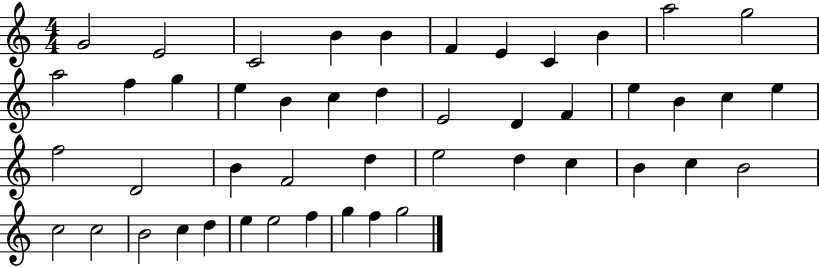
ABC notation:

X:1
T:
M:4/4
L:1/8
K:C
G4 E4 | C4 B2 B2 | F2 E2 C2 B2 | a4 g4 |
a4 f2 g2 | e2 B2 c2 d2 | E4 D2 F2 | e2 B2 c2 e2 |
f4 D4 | B2 F4 d2 | e4 d2 c2 | B2 c2 B4 |
c4 c4 | B4 c2 d2 | e2 e4 f2 | g2 f2 g4 |]